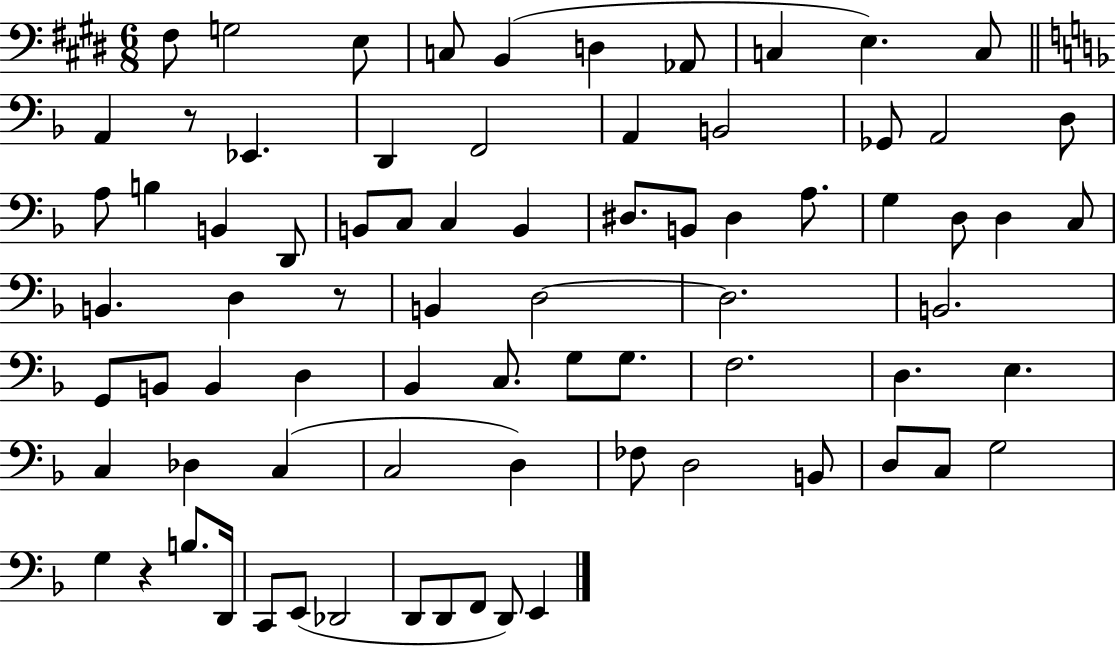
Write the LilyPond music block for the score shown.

{
  \clef bass
  \numericTimeSignature
  \time 6/8
  \key e \major
  fis8 g2 e8 | c8 b,4( d4 aes,8 | c4 e4.) c8 | \bar "||" \break \key f \major a,4 r8 ees,4. | d,4 f,2 | a,4 b,2 | ges,8 a,2 d8 | \break a8 b4 b,4 d,8 | b,8 c8 c4 b,4 | dis8. b,8 dis4 a8. | g4 d8 d4 c8 | \break b,4. d4 r8 | b,4 d2~ | d2. | b,2. | \break g,8 b,8 b,4 d4 | bes,4 c8. g8 g8. | f2. | d4. e4. | \break c4 des4 c4( | c2 d4) | fes8 d2 b,8 | d8 c8 g2 | \break g4 r4 b8. d,16 | c,8 e,8( des,2 | d,8 d,8 f,8 d,8) e,4 | \bar "|."
}